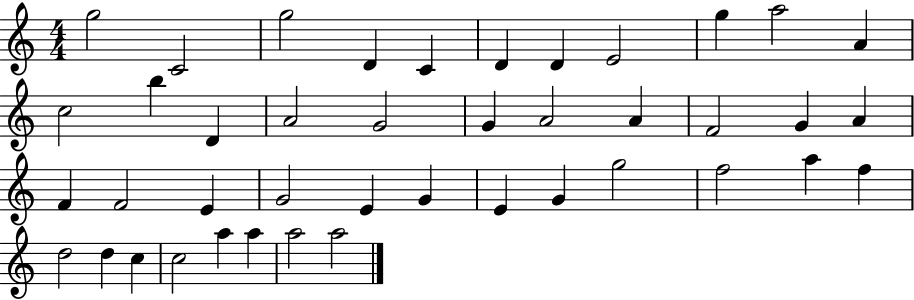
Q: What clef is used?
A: treble